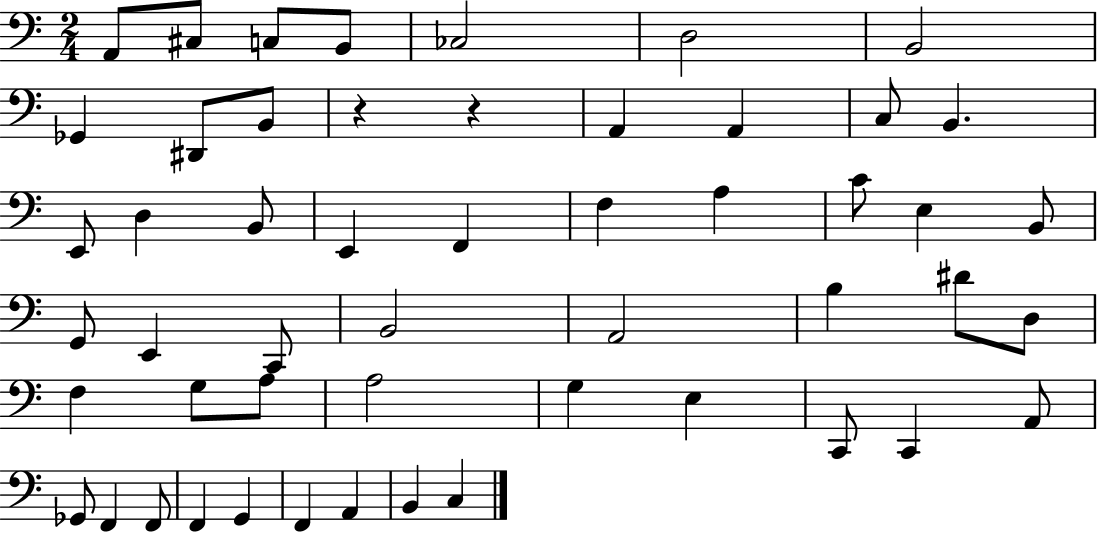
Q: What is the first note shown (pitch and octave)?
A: A2